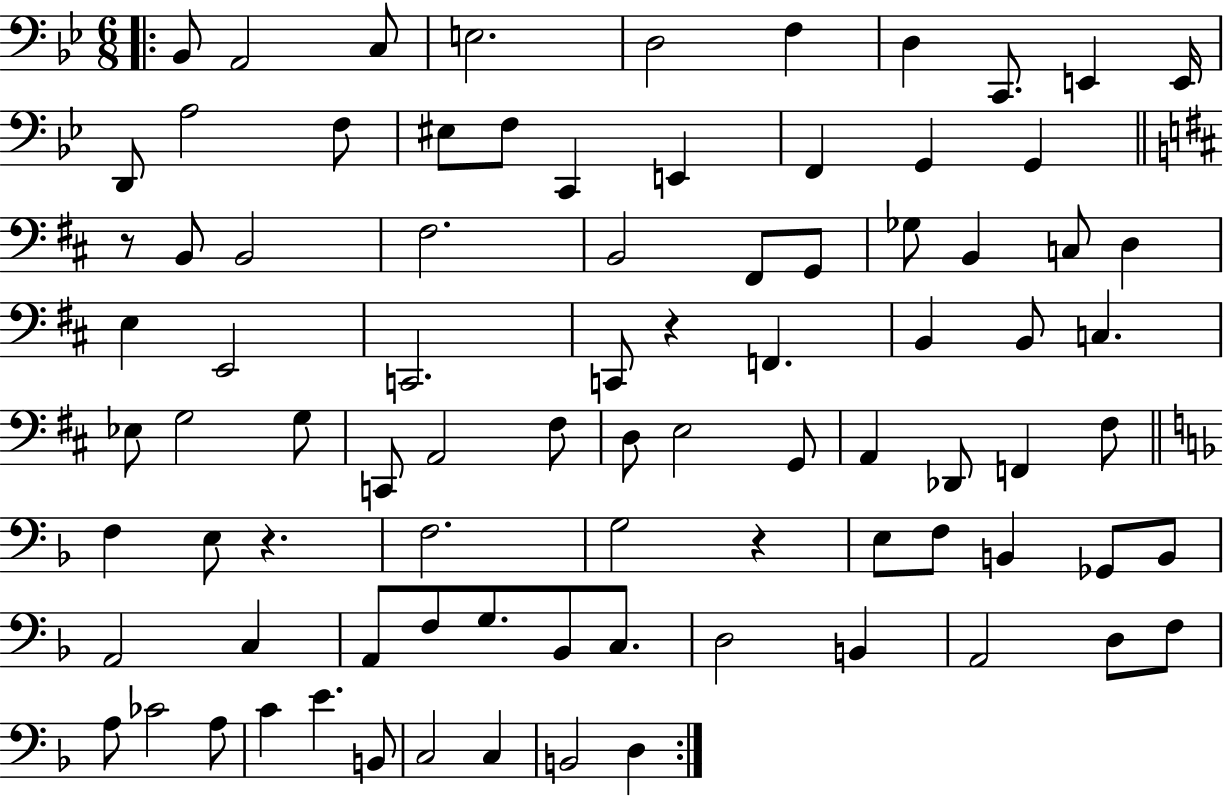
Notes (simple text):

Bb2/e A2/h C3/e E3/h. D3/h F3/q D3/q C2/e. E2/q E2/s D2/e A3/h F3/e E#3/e F3/e C2/q E2/q F2/q G2/q G2/q R/e B2/e B2/h F#3/h. B2/h F#2/e G2/e Gb3/e B2/q C3/e D3/q E3/q E2/h C2/h. C2/e R/q F2/q. B2/q B2/e C3/q. Eb3/e G3/h G3/e C2/e A2/h F#3/e D3/e E3/h G2/e A2/q Db2/e F2/q F#3/e F3/q E3/e R/q. F3/h. G3/h R/q E3/e F3/e B2/q Gb2/e B2/e A2/h C3/q A2/e F3/e G3/e. Bb2/e C3/e. D3/h B2/q A2/h D3/e F3/e A3/e Cb4/h A3/e C4/q E4/q. B2/e C3/h C3/q B2/h D3/q